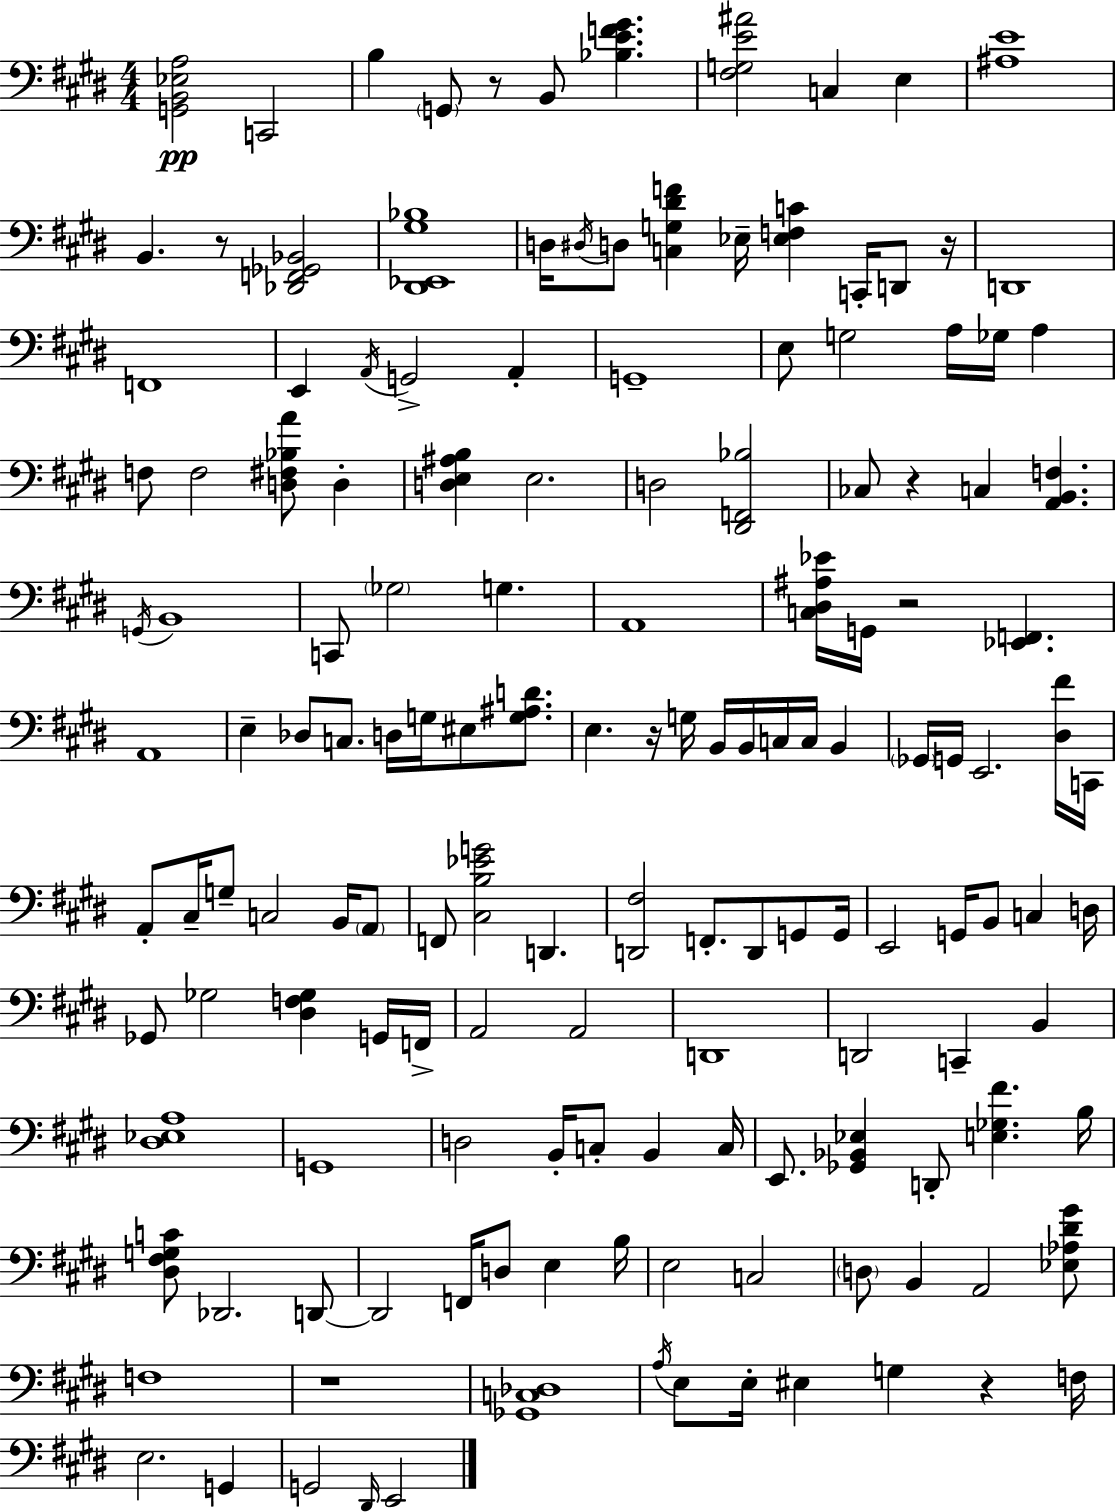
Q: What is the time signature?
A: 4/4